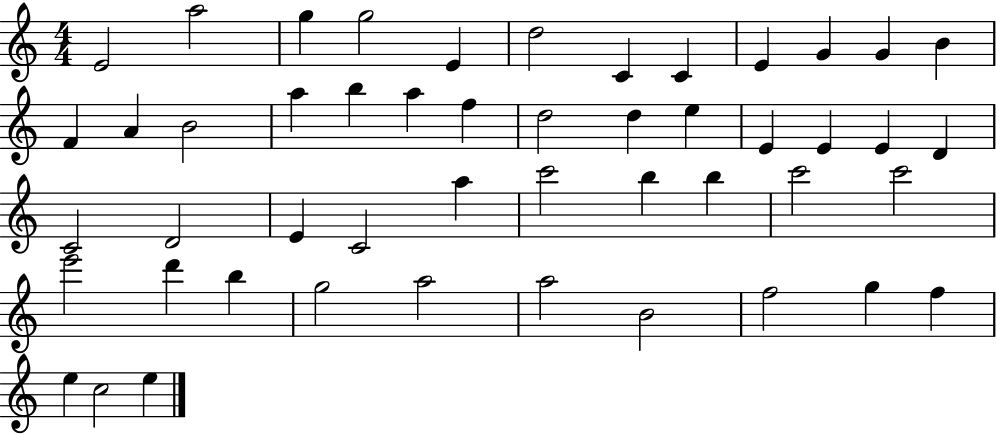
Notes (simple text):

E4/h A5/h G5/q G5/h E4/q D5/h C4/q C4/q E4/q G4/q G4/q B4/q F4/q A4/q B4/h A5/q B5/q A5/q F5/q D5/h D5/q E5/q E4/q E4/q E4/q D4/q C4/h D4/h E4/q C4/h A5/q C6/h B5/q B5/q C6/h C6/h E6/h D6/q B5/q G5/h A5/h A5/h B4/h F5/h G5/q F5/q E5/q C5/h E5/q